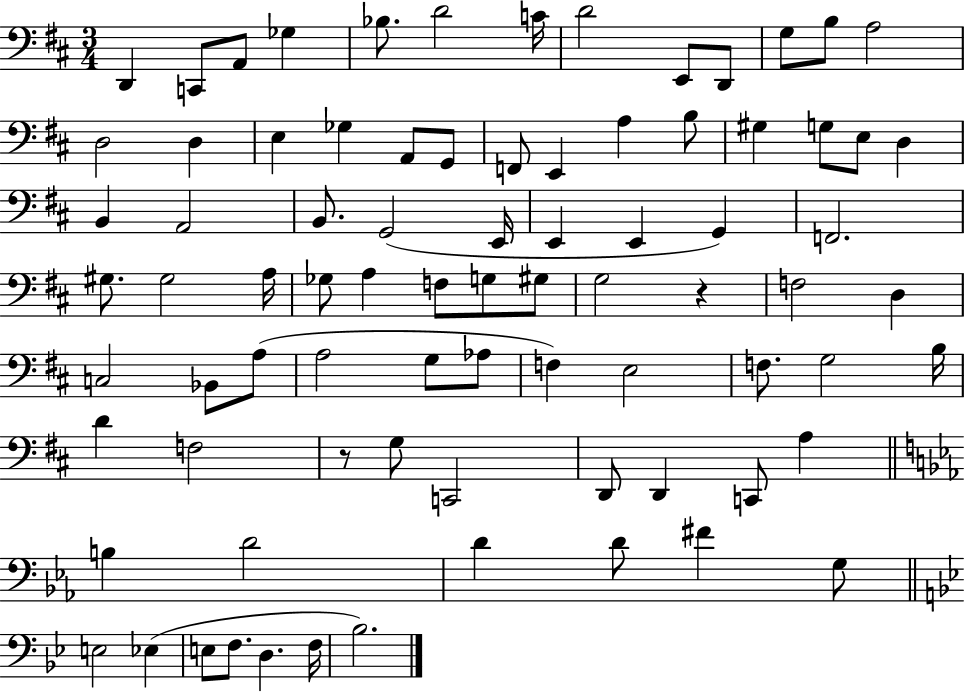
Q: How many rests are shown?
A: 2